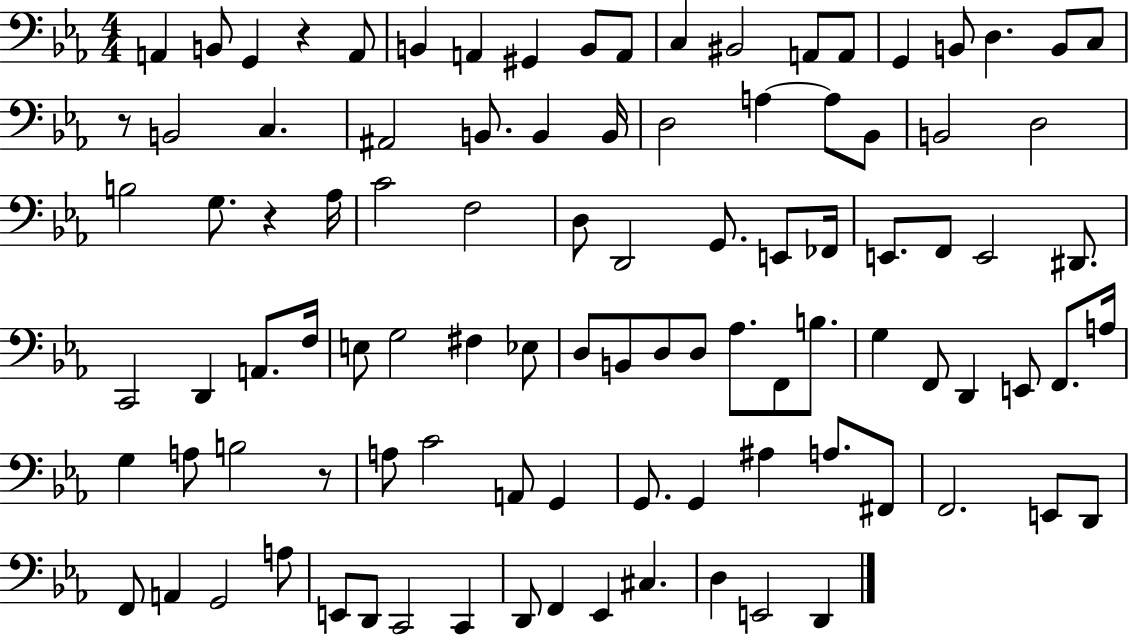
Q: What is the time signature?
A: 4/4